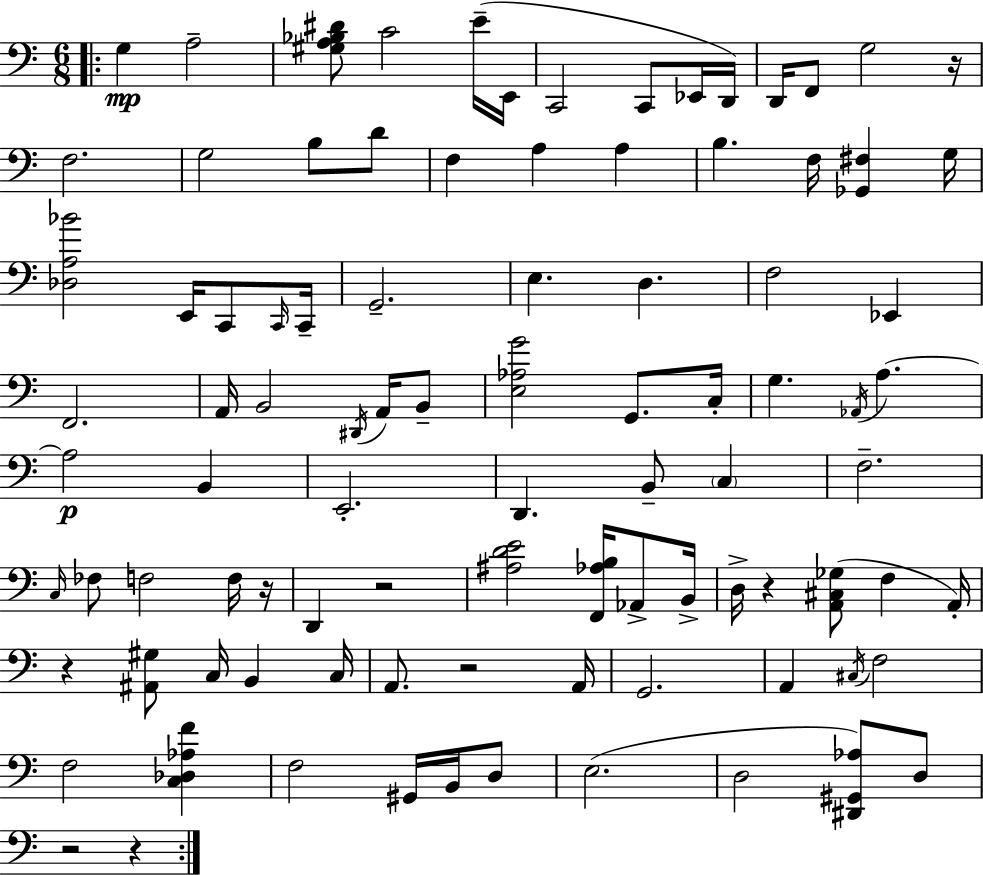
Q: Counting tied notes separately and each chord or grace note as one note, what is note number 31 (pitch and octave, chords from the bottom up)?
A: E3